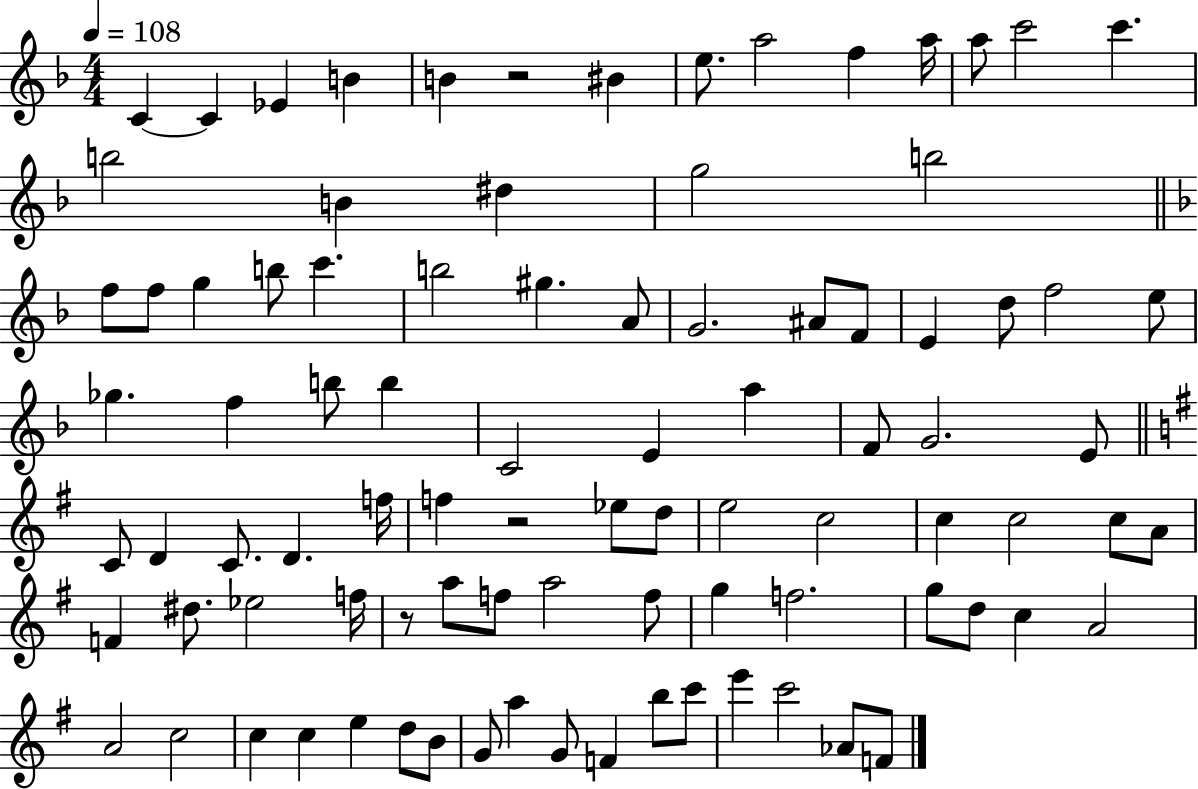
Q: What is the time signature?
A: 4/4